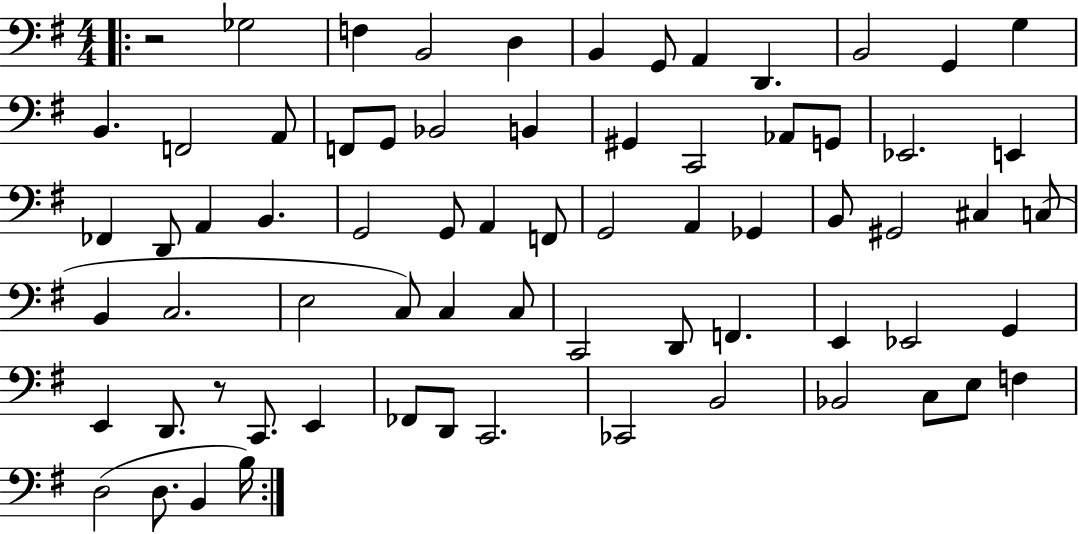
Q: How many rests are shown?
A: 2